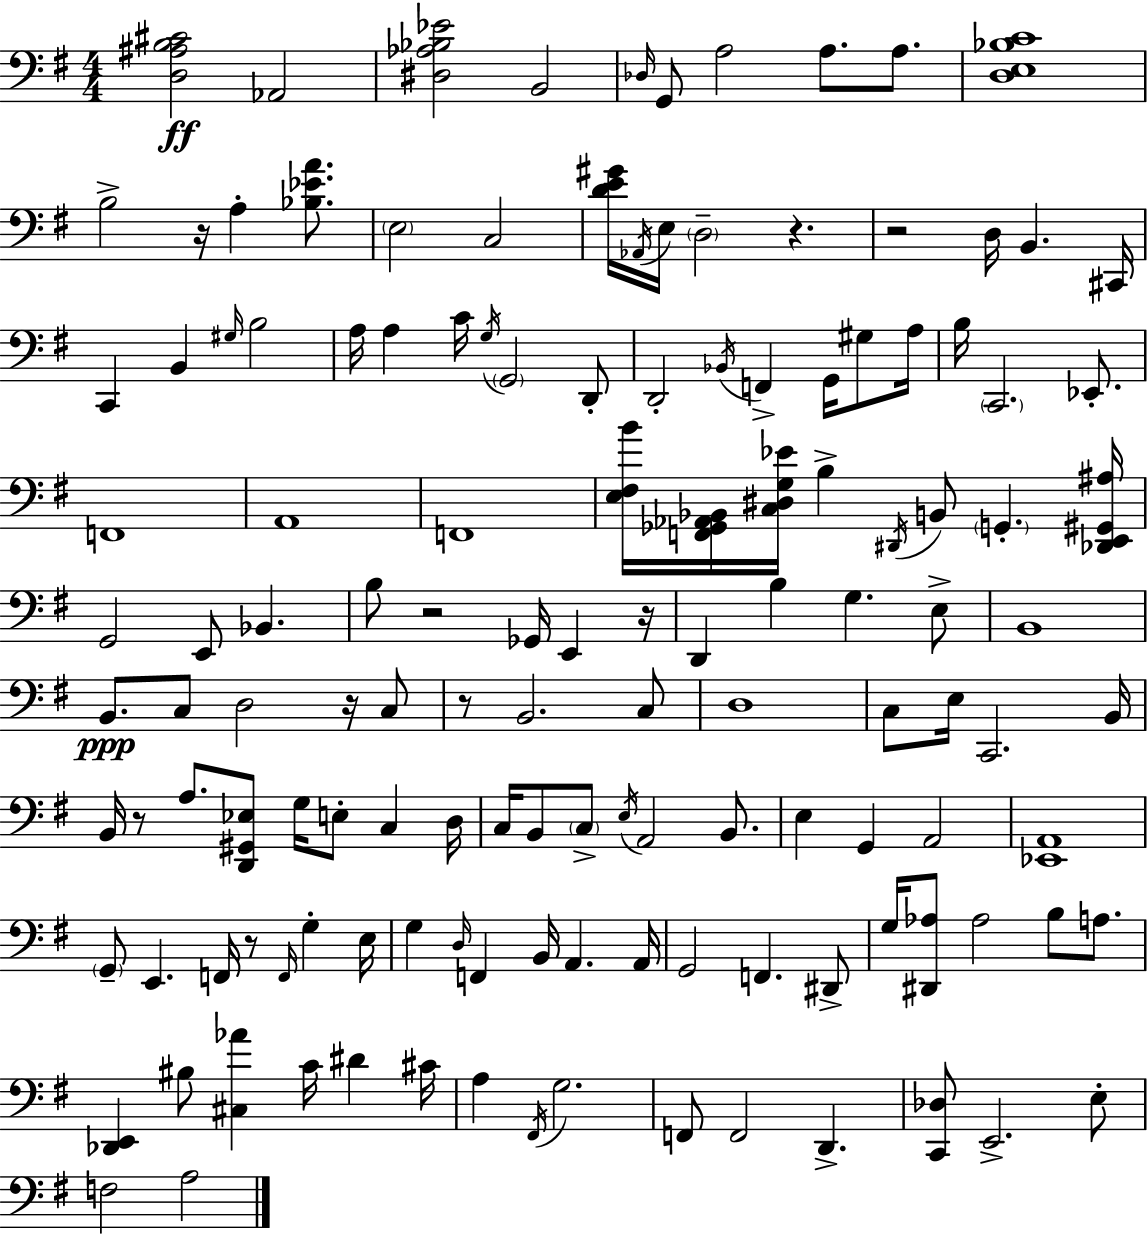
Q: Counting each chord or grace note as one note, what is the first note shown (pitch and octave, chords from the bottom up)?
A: [D3,A#3,B3,C#4]